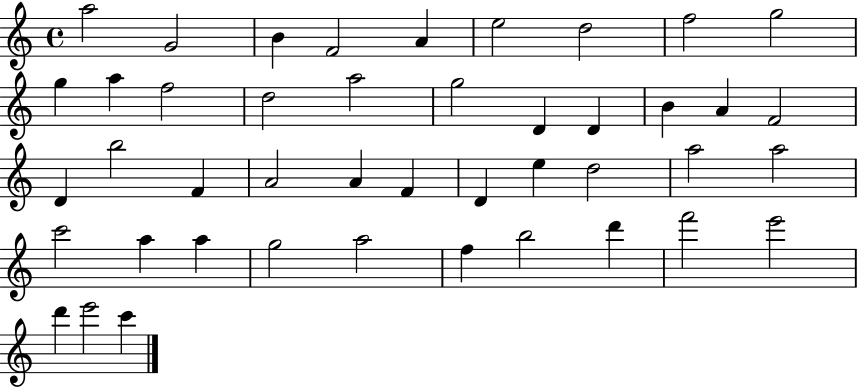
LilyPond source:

{
  \clef treble
  \time 4/4
  \defaultTimeSignature
  \key c \major
  a''2 g'2 | b'4 f'2 a'4 | e''2 d''2 | f''2 g''2 | \break g''4 a''4 f''2 | d''2 a''2 | g''2 d'4 d'4 | b'4 a'4 f'2 | \break d'4 b''2 f'4 | a'2 a'4 f'4 | d'4 e''4 d''2 | a''2 a''2 | \break c'''2 a''4 a''4 | g''2 a''2 | f''4 b''2 d'''4 | f'''2 e'''2 | \break d'''4 e'''2 c'''4 | \bar "|."
}